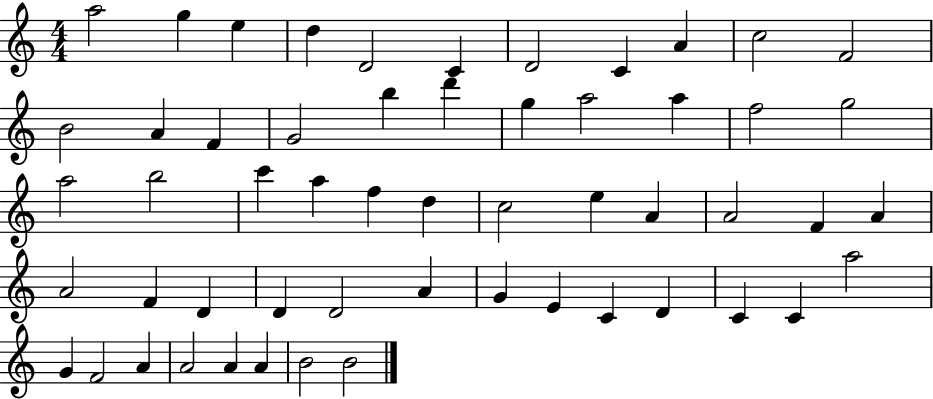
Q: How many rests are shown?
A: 0